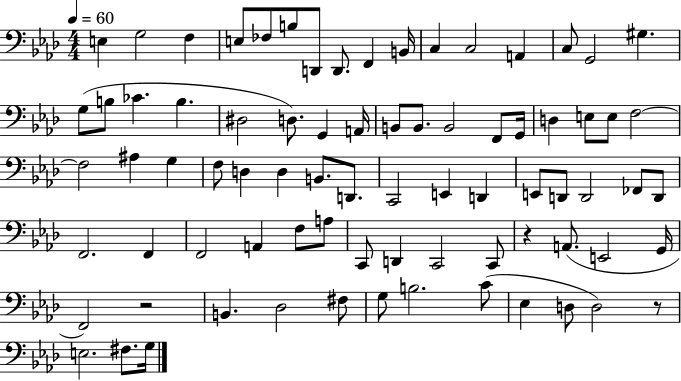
X:1
T:
M:4/4
L:1/8
Q:1/4=60
K:Ab clef=bass
=E,2 G,4 F,2 | =E, _F, =B, =D,, =D,,3/2 =F,,2 =B,,/2 | C,2 C,4 =A,,2 | C, G,,4 ^G,3 |
(G, =B, _C3 =B,3 | ^D,4 =D,3/2) G,,2 =A,,/2 | =B,, =B,,3/2 =B,,4 F,, G,,/2 | =D,2 =E, =E, F,4- |
F,4 ^A,2 G,2 | F, =D,2 =D,2 =B,,3/2 =D,,3/2 | C,,4 =E,,2 =D,,2 | =E,, =D,, =D,,4 _F,, =D,, |
F,,6 F,,2 | F,,4 =A,,2 F, =A, | C,, =D,,2 C,,4 C,, | z2 (=A,,3/2 =E,,4 G,,/2 |
F,,4) z4 | =B,,3 D,4 ^F, | G, =B,6 (C | E,2 =D, =D,4) z |
=E,6 ^F,3/2 G,/2 |]